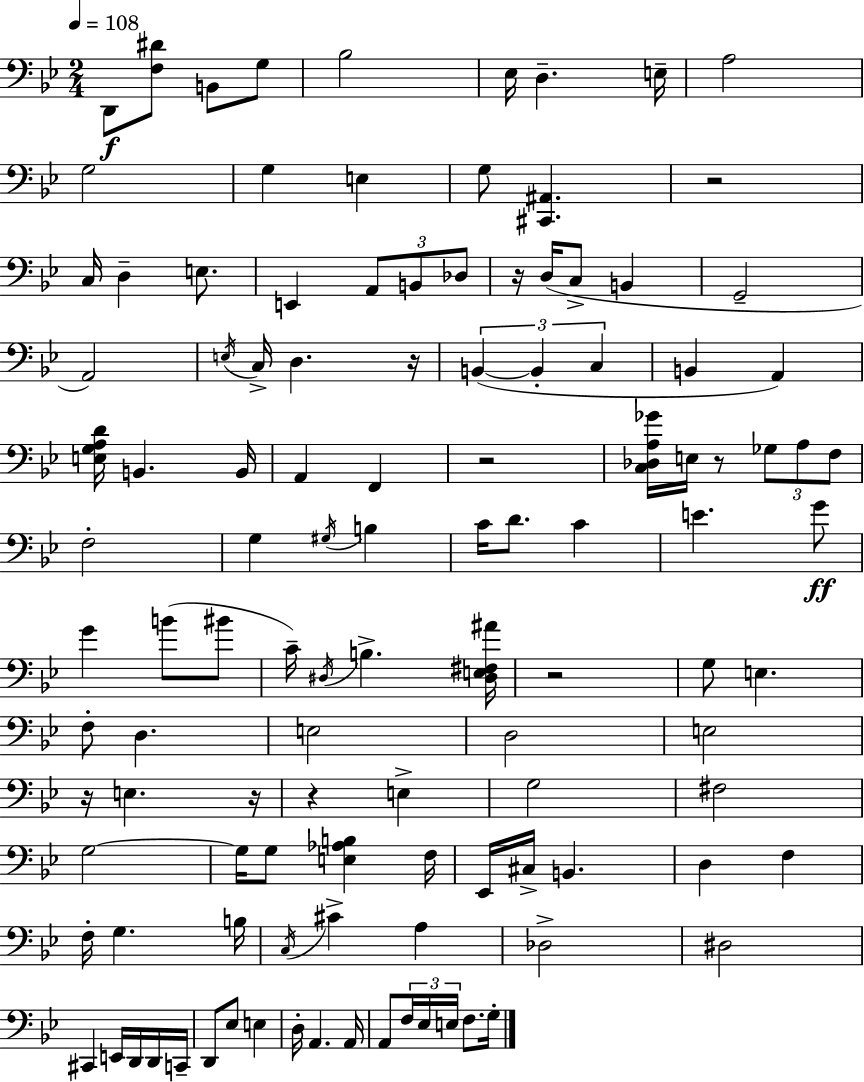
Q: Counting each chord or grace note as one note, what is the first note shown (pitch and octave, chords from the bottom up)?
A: D2